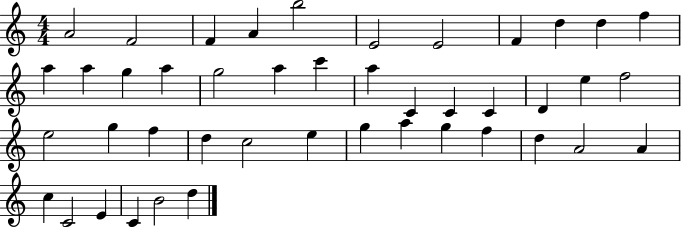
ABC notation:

X:1
T:
M:4/4
L:1/8
K:C
A4 F4 | F2 A2 b4 | E4 E4 | F2 d2 d2 f2 |
a2 a2 g2 a2 | g4 a2 c'2 | a2 C2 C2 C2 | D2 e2 f4 |
e4 g2 f2 | d2 c4 e2 | g2 a2 g2 f2 | d2 A4 A2 |
c2 C4 E2 | C2 B4 d2 |]